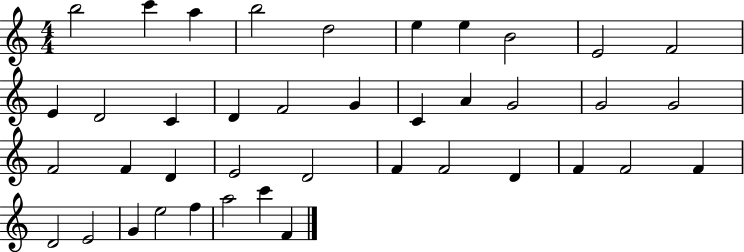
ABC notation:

X:1
T:
M:4/4
L:1/8
K:C
b4 c'2 a2 | b4 d4 | e2 e2 B4 | E4 F4 |
E2 D4 C2 | D2 F4 G2 | C2 A2 G4 | G4 G4 |
F4 F2 D2 | E4 D4 | F2 F4 D2 | F2 F4 F2 |
D4 E4 | G2 e4 f2 | a4 c'2 F2 |]